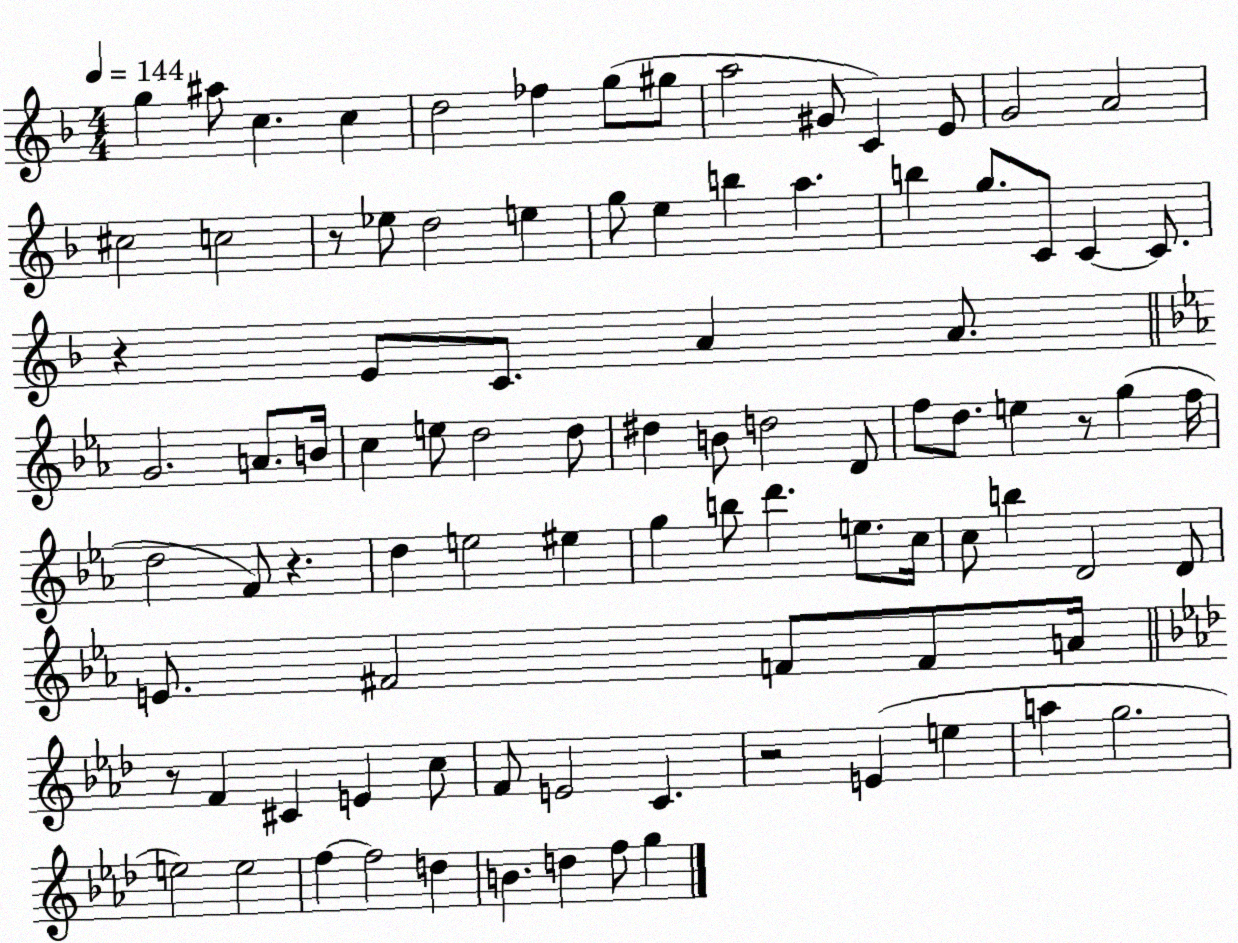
X:1
T:
M:4/4
L:1/8
Q:1/4=144
K:F
g2 ^a c3 c2 | d4 _f2 (g ^g | a4 ^G C2) E | G4 A4 |
^c4 =c4 | z _e d4 =e2 | g e2 =b2 a3 | =b2 g3/2 C C2- C3/2 |
z2 E C3/2 A2 A3/2 ||
K:Eb
G6 =A3/2 =B/2 | c2 =e d4 d | ^d2 =B =d4 =D | f d3/2 =e2 z (g2 f/2 |
d4 F) z3 | d2 =e4 ^e2 | g2 =b d'3 =e3/2 c/2 | c =b2 D4 D |
=E3/2 ^F4 =F =F =A/2 ||
K:Ab
z F2 ^C2 =E2 =c | F =E4 C3 | z4 (=E2 =e2 | =a2 g6 |
=e4) =e4 | f2- f4 =d2 | =B3 =d2 f g2 |]